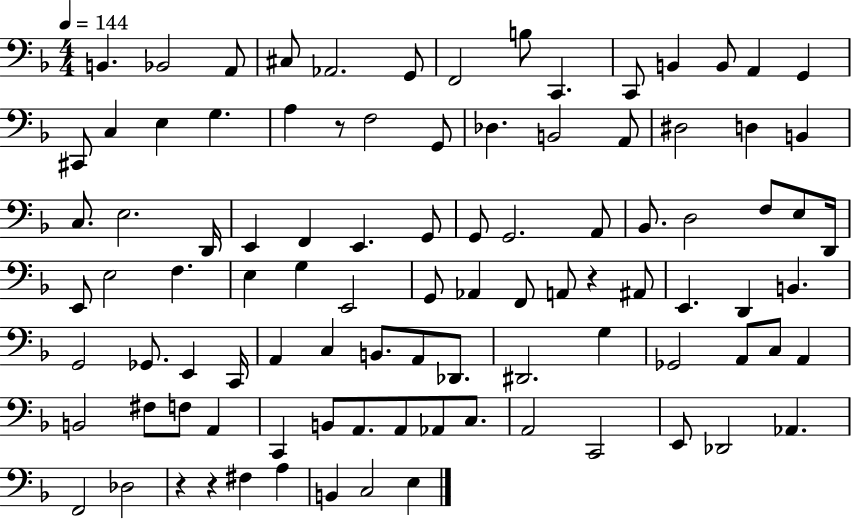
B2/q. Bb2/h A2/e C#3/e Ab2/h. G2/e F2/h B3/e C2/q. C2/e B2/q B2/e A2/q G2/q C#2/e C3/q E3/q G3/q. A3/q R/e F3/h G2/e Db3/q. B2/h A2/e D#3/h D3/q B2/q C3/e. E3/h. D2/s E2/q F2/q E2/q. G2/e G2/e G2/h. A2/e Bb2/e. D3/h F3/e E3/e D2/s E2/e E3/h F3/q. E3/q G3/q E2/h G2/e Ab2/q F2/e A2/e R/q A#2/e E2/q. D2/q B2/q. G2/h Gb2/e. E2/q C2/s A2/q C3/q B2/e. A2/e Db2/e. D#2/h. G3/q Gb2/h A2/e C3/e A2/q B2/h F#3/e F3/e A2/q C2/q B2/e A2/e. A2/e Ab2/e C3/e. A2/h C2/h E2/e Db2/h Ab2/q. F2/h Db3/h R/q R/q F#3/q A3/q B2/q C3/h E3/q